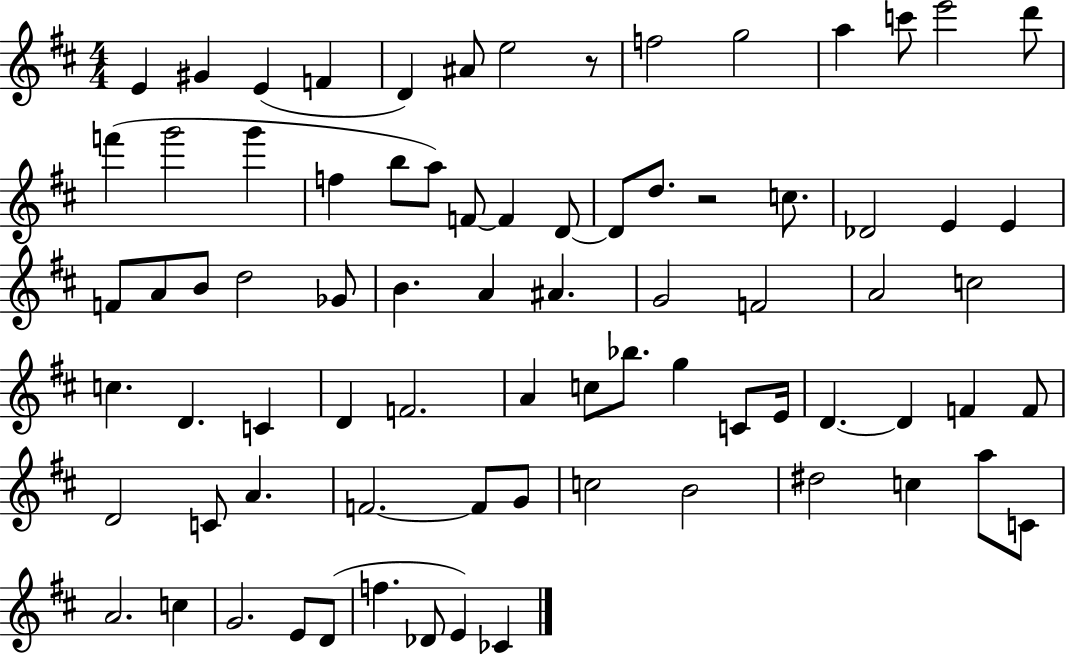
E4/q G#4/q E4/q F4/q D4/q A#4/e E5/h R/e F5/h G5/h A5/q C6/e E6/h D6/e F6/q G6/h G6/q F5/q B5/e A5/e F4/e F4/q D4/e D4/e D5/e. R/h C5/e. Db4/h E4/q E4/q F4/e A4/e B4/e D5/h Gb4/e B4/q. A4/q A#4/q. G4/h F4/h A4/h C5/h C5/q. D4/q. C4/q D4/q F4/h. A4/q C5/e Bb5/e. G5/q C4/e E4/s D4/q. D4/q F4/q F4/e D4/h C4/e A4/q. F4/h. F4/e G4/e C5/h B4/h D#5/h C5/q A5/e C4/e A4/h. C5/q G4/h. E4/e D4/e F5/q. Db4/e E4/q Cb4/q